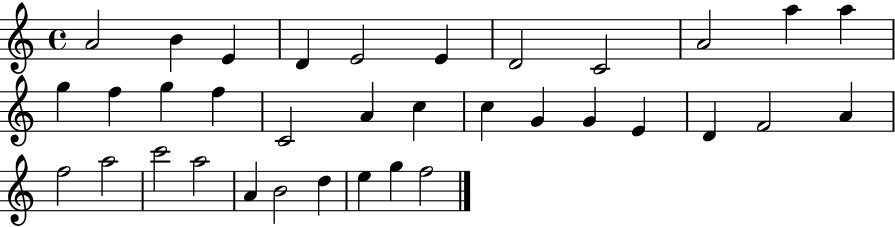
A4/h B4/q E4/q D4/q E4/h E4/q D4/h C4/h A4/h A5/q A5/q G5/q F5/q G5/q F5/q C4/h A4/q C5/q C5/q G4/q G4/q E4/q D4/q F4/h A4/q F5/h A5/h C6/h A5/h A4/q B4/h D5/q E5/q G5/q F5/h